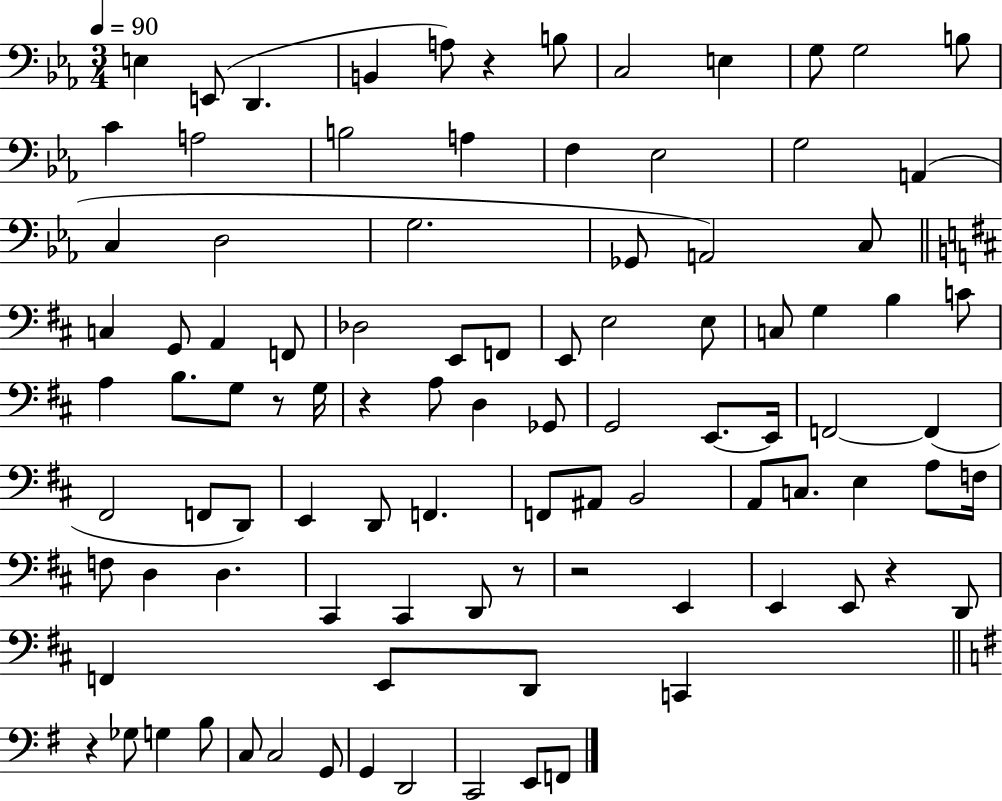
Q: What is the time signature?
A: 3/4